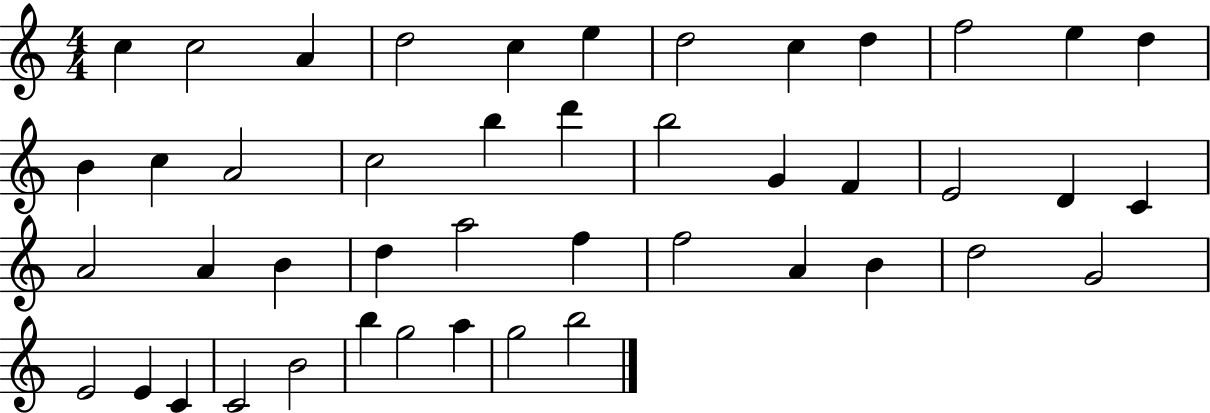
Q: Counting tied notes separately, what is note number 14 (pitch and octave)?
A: C5